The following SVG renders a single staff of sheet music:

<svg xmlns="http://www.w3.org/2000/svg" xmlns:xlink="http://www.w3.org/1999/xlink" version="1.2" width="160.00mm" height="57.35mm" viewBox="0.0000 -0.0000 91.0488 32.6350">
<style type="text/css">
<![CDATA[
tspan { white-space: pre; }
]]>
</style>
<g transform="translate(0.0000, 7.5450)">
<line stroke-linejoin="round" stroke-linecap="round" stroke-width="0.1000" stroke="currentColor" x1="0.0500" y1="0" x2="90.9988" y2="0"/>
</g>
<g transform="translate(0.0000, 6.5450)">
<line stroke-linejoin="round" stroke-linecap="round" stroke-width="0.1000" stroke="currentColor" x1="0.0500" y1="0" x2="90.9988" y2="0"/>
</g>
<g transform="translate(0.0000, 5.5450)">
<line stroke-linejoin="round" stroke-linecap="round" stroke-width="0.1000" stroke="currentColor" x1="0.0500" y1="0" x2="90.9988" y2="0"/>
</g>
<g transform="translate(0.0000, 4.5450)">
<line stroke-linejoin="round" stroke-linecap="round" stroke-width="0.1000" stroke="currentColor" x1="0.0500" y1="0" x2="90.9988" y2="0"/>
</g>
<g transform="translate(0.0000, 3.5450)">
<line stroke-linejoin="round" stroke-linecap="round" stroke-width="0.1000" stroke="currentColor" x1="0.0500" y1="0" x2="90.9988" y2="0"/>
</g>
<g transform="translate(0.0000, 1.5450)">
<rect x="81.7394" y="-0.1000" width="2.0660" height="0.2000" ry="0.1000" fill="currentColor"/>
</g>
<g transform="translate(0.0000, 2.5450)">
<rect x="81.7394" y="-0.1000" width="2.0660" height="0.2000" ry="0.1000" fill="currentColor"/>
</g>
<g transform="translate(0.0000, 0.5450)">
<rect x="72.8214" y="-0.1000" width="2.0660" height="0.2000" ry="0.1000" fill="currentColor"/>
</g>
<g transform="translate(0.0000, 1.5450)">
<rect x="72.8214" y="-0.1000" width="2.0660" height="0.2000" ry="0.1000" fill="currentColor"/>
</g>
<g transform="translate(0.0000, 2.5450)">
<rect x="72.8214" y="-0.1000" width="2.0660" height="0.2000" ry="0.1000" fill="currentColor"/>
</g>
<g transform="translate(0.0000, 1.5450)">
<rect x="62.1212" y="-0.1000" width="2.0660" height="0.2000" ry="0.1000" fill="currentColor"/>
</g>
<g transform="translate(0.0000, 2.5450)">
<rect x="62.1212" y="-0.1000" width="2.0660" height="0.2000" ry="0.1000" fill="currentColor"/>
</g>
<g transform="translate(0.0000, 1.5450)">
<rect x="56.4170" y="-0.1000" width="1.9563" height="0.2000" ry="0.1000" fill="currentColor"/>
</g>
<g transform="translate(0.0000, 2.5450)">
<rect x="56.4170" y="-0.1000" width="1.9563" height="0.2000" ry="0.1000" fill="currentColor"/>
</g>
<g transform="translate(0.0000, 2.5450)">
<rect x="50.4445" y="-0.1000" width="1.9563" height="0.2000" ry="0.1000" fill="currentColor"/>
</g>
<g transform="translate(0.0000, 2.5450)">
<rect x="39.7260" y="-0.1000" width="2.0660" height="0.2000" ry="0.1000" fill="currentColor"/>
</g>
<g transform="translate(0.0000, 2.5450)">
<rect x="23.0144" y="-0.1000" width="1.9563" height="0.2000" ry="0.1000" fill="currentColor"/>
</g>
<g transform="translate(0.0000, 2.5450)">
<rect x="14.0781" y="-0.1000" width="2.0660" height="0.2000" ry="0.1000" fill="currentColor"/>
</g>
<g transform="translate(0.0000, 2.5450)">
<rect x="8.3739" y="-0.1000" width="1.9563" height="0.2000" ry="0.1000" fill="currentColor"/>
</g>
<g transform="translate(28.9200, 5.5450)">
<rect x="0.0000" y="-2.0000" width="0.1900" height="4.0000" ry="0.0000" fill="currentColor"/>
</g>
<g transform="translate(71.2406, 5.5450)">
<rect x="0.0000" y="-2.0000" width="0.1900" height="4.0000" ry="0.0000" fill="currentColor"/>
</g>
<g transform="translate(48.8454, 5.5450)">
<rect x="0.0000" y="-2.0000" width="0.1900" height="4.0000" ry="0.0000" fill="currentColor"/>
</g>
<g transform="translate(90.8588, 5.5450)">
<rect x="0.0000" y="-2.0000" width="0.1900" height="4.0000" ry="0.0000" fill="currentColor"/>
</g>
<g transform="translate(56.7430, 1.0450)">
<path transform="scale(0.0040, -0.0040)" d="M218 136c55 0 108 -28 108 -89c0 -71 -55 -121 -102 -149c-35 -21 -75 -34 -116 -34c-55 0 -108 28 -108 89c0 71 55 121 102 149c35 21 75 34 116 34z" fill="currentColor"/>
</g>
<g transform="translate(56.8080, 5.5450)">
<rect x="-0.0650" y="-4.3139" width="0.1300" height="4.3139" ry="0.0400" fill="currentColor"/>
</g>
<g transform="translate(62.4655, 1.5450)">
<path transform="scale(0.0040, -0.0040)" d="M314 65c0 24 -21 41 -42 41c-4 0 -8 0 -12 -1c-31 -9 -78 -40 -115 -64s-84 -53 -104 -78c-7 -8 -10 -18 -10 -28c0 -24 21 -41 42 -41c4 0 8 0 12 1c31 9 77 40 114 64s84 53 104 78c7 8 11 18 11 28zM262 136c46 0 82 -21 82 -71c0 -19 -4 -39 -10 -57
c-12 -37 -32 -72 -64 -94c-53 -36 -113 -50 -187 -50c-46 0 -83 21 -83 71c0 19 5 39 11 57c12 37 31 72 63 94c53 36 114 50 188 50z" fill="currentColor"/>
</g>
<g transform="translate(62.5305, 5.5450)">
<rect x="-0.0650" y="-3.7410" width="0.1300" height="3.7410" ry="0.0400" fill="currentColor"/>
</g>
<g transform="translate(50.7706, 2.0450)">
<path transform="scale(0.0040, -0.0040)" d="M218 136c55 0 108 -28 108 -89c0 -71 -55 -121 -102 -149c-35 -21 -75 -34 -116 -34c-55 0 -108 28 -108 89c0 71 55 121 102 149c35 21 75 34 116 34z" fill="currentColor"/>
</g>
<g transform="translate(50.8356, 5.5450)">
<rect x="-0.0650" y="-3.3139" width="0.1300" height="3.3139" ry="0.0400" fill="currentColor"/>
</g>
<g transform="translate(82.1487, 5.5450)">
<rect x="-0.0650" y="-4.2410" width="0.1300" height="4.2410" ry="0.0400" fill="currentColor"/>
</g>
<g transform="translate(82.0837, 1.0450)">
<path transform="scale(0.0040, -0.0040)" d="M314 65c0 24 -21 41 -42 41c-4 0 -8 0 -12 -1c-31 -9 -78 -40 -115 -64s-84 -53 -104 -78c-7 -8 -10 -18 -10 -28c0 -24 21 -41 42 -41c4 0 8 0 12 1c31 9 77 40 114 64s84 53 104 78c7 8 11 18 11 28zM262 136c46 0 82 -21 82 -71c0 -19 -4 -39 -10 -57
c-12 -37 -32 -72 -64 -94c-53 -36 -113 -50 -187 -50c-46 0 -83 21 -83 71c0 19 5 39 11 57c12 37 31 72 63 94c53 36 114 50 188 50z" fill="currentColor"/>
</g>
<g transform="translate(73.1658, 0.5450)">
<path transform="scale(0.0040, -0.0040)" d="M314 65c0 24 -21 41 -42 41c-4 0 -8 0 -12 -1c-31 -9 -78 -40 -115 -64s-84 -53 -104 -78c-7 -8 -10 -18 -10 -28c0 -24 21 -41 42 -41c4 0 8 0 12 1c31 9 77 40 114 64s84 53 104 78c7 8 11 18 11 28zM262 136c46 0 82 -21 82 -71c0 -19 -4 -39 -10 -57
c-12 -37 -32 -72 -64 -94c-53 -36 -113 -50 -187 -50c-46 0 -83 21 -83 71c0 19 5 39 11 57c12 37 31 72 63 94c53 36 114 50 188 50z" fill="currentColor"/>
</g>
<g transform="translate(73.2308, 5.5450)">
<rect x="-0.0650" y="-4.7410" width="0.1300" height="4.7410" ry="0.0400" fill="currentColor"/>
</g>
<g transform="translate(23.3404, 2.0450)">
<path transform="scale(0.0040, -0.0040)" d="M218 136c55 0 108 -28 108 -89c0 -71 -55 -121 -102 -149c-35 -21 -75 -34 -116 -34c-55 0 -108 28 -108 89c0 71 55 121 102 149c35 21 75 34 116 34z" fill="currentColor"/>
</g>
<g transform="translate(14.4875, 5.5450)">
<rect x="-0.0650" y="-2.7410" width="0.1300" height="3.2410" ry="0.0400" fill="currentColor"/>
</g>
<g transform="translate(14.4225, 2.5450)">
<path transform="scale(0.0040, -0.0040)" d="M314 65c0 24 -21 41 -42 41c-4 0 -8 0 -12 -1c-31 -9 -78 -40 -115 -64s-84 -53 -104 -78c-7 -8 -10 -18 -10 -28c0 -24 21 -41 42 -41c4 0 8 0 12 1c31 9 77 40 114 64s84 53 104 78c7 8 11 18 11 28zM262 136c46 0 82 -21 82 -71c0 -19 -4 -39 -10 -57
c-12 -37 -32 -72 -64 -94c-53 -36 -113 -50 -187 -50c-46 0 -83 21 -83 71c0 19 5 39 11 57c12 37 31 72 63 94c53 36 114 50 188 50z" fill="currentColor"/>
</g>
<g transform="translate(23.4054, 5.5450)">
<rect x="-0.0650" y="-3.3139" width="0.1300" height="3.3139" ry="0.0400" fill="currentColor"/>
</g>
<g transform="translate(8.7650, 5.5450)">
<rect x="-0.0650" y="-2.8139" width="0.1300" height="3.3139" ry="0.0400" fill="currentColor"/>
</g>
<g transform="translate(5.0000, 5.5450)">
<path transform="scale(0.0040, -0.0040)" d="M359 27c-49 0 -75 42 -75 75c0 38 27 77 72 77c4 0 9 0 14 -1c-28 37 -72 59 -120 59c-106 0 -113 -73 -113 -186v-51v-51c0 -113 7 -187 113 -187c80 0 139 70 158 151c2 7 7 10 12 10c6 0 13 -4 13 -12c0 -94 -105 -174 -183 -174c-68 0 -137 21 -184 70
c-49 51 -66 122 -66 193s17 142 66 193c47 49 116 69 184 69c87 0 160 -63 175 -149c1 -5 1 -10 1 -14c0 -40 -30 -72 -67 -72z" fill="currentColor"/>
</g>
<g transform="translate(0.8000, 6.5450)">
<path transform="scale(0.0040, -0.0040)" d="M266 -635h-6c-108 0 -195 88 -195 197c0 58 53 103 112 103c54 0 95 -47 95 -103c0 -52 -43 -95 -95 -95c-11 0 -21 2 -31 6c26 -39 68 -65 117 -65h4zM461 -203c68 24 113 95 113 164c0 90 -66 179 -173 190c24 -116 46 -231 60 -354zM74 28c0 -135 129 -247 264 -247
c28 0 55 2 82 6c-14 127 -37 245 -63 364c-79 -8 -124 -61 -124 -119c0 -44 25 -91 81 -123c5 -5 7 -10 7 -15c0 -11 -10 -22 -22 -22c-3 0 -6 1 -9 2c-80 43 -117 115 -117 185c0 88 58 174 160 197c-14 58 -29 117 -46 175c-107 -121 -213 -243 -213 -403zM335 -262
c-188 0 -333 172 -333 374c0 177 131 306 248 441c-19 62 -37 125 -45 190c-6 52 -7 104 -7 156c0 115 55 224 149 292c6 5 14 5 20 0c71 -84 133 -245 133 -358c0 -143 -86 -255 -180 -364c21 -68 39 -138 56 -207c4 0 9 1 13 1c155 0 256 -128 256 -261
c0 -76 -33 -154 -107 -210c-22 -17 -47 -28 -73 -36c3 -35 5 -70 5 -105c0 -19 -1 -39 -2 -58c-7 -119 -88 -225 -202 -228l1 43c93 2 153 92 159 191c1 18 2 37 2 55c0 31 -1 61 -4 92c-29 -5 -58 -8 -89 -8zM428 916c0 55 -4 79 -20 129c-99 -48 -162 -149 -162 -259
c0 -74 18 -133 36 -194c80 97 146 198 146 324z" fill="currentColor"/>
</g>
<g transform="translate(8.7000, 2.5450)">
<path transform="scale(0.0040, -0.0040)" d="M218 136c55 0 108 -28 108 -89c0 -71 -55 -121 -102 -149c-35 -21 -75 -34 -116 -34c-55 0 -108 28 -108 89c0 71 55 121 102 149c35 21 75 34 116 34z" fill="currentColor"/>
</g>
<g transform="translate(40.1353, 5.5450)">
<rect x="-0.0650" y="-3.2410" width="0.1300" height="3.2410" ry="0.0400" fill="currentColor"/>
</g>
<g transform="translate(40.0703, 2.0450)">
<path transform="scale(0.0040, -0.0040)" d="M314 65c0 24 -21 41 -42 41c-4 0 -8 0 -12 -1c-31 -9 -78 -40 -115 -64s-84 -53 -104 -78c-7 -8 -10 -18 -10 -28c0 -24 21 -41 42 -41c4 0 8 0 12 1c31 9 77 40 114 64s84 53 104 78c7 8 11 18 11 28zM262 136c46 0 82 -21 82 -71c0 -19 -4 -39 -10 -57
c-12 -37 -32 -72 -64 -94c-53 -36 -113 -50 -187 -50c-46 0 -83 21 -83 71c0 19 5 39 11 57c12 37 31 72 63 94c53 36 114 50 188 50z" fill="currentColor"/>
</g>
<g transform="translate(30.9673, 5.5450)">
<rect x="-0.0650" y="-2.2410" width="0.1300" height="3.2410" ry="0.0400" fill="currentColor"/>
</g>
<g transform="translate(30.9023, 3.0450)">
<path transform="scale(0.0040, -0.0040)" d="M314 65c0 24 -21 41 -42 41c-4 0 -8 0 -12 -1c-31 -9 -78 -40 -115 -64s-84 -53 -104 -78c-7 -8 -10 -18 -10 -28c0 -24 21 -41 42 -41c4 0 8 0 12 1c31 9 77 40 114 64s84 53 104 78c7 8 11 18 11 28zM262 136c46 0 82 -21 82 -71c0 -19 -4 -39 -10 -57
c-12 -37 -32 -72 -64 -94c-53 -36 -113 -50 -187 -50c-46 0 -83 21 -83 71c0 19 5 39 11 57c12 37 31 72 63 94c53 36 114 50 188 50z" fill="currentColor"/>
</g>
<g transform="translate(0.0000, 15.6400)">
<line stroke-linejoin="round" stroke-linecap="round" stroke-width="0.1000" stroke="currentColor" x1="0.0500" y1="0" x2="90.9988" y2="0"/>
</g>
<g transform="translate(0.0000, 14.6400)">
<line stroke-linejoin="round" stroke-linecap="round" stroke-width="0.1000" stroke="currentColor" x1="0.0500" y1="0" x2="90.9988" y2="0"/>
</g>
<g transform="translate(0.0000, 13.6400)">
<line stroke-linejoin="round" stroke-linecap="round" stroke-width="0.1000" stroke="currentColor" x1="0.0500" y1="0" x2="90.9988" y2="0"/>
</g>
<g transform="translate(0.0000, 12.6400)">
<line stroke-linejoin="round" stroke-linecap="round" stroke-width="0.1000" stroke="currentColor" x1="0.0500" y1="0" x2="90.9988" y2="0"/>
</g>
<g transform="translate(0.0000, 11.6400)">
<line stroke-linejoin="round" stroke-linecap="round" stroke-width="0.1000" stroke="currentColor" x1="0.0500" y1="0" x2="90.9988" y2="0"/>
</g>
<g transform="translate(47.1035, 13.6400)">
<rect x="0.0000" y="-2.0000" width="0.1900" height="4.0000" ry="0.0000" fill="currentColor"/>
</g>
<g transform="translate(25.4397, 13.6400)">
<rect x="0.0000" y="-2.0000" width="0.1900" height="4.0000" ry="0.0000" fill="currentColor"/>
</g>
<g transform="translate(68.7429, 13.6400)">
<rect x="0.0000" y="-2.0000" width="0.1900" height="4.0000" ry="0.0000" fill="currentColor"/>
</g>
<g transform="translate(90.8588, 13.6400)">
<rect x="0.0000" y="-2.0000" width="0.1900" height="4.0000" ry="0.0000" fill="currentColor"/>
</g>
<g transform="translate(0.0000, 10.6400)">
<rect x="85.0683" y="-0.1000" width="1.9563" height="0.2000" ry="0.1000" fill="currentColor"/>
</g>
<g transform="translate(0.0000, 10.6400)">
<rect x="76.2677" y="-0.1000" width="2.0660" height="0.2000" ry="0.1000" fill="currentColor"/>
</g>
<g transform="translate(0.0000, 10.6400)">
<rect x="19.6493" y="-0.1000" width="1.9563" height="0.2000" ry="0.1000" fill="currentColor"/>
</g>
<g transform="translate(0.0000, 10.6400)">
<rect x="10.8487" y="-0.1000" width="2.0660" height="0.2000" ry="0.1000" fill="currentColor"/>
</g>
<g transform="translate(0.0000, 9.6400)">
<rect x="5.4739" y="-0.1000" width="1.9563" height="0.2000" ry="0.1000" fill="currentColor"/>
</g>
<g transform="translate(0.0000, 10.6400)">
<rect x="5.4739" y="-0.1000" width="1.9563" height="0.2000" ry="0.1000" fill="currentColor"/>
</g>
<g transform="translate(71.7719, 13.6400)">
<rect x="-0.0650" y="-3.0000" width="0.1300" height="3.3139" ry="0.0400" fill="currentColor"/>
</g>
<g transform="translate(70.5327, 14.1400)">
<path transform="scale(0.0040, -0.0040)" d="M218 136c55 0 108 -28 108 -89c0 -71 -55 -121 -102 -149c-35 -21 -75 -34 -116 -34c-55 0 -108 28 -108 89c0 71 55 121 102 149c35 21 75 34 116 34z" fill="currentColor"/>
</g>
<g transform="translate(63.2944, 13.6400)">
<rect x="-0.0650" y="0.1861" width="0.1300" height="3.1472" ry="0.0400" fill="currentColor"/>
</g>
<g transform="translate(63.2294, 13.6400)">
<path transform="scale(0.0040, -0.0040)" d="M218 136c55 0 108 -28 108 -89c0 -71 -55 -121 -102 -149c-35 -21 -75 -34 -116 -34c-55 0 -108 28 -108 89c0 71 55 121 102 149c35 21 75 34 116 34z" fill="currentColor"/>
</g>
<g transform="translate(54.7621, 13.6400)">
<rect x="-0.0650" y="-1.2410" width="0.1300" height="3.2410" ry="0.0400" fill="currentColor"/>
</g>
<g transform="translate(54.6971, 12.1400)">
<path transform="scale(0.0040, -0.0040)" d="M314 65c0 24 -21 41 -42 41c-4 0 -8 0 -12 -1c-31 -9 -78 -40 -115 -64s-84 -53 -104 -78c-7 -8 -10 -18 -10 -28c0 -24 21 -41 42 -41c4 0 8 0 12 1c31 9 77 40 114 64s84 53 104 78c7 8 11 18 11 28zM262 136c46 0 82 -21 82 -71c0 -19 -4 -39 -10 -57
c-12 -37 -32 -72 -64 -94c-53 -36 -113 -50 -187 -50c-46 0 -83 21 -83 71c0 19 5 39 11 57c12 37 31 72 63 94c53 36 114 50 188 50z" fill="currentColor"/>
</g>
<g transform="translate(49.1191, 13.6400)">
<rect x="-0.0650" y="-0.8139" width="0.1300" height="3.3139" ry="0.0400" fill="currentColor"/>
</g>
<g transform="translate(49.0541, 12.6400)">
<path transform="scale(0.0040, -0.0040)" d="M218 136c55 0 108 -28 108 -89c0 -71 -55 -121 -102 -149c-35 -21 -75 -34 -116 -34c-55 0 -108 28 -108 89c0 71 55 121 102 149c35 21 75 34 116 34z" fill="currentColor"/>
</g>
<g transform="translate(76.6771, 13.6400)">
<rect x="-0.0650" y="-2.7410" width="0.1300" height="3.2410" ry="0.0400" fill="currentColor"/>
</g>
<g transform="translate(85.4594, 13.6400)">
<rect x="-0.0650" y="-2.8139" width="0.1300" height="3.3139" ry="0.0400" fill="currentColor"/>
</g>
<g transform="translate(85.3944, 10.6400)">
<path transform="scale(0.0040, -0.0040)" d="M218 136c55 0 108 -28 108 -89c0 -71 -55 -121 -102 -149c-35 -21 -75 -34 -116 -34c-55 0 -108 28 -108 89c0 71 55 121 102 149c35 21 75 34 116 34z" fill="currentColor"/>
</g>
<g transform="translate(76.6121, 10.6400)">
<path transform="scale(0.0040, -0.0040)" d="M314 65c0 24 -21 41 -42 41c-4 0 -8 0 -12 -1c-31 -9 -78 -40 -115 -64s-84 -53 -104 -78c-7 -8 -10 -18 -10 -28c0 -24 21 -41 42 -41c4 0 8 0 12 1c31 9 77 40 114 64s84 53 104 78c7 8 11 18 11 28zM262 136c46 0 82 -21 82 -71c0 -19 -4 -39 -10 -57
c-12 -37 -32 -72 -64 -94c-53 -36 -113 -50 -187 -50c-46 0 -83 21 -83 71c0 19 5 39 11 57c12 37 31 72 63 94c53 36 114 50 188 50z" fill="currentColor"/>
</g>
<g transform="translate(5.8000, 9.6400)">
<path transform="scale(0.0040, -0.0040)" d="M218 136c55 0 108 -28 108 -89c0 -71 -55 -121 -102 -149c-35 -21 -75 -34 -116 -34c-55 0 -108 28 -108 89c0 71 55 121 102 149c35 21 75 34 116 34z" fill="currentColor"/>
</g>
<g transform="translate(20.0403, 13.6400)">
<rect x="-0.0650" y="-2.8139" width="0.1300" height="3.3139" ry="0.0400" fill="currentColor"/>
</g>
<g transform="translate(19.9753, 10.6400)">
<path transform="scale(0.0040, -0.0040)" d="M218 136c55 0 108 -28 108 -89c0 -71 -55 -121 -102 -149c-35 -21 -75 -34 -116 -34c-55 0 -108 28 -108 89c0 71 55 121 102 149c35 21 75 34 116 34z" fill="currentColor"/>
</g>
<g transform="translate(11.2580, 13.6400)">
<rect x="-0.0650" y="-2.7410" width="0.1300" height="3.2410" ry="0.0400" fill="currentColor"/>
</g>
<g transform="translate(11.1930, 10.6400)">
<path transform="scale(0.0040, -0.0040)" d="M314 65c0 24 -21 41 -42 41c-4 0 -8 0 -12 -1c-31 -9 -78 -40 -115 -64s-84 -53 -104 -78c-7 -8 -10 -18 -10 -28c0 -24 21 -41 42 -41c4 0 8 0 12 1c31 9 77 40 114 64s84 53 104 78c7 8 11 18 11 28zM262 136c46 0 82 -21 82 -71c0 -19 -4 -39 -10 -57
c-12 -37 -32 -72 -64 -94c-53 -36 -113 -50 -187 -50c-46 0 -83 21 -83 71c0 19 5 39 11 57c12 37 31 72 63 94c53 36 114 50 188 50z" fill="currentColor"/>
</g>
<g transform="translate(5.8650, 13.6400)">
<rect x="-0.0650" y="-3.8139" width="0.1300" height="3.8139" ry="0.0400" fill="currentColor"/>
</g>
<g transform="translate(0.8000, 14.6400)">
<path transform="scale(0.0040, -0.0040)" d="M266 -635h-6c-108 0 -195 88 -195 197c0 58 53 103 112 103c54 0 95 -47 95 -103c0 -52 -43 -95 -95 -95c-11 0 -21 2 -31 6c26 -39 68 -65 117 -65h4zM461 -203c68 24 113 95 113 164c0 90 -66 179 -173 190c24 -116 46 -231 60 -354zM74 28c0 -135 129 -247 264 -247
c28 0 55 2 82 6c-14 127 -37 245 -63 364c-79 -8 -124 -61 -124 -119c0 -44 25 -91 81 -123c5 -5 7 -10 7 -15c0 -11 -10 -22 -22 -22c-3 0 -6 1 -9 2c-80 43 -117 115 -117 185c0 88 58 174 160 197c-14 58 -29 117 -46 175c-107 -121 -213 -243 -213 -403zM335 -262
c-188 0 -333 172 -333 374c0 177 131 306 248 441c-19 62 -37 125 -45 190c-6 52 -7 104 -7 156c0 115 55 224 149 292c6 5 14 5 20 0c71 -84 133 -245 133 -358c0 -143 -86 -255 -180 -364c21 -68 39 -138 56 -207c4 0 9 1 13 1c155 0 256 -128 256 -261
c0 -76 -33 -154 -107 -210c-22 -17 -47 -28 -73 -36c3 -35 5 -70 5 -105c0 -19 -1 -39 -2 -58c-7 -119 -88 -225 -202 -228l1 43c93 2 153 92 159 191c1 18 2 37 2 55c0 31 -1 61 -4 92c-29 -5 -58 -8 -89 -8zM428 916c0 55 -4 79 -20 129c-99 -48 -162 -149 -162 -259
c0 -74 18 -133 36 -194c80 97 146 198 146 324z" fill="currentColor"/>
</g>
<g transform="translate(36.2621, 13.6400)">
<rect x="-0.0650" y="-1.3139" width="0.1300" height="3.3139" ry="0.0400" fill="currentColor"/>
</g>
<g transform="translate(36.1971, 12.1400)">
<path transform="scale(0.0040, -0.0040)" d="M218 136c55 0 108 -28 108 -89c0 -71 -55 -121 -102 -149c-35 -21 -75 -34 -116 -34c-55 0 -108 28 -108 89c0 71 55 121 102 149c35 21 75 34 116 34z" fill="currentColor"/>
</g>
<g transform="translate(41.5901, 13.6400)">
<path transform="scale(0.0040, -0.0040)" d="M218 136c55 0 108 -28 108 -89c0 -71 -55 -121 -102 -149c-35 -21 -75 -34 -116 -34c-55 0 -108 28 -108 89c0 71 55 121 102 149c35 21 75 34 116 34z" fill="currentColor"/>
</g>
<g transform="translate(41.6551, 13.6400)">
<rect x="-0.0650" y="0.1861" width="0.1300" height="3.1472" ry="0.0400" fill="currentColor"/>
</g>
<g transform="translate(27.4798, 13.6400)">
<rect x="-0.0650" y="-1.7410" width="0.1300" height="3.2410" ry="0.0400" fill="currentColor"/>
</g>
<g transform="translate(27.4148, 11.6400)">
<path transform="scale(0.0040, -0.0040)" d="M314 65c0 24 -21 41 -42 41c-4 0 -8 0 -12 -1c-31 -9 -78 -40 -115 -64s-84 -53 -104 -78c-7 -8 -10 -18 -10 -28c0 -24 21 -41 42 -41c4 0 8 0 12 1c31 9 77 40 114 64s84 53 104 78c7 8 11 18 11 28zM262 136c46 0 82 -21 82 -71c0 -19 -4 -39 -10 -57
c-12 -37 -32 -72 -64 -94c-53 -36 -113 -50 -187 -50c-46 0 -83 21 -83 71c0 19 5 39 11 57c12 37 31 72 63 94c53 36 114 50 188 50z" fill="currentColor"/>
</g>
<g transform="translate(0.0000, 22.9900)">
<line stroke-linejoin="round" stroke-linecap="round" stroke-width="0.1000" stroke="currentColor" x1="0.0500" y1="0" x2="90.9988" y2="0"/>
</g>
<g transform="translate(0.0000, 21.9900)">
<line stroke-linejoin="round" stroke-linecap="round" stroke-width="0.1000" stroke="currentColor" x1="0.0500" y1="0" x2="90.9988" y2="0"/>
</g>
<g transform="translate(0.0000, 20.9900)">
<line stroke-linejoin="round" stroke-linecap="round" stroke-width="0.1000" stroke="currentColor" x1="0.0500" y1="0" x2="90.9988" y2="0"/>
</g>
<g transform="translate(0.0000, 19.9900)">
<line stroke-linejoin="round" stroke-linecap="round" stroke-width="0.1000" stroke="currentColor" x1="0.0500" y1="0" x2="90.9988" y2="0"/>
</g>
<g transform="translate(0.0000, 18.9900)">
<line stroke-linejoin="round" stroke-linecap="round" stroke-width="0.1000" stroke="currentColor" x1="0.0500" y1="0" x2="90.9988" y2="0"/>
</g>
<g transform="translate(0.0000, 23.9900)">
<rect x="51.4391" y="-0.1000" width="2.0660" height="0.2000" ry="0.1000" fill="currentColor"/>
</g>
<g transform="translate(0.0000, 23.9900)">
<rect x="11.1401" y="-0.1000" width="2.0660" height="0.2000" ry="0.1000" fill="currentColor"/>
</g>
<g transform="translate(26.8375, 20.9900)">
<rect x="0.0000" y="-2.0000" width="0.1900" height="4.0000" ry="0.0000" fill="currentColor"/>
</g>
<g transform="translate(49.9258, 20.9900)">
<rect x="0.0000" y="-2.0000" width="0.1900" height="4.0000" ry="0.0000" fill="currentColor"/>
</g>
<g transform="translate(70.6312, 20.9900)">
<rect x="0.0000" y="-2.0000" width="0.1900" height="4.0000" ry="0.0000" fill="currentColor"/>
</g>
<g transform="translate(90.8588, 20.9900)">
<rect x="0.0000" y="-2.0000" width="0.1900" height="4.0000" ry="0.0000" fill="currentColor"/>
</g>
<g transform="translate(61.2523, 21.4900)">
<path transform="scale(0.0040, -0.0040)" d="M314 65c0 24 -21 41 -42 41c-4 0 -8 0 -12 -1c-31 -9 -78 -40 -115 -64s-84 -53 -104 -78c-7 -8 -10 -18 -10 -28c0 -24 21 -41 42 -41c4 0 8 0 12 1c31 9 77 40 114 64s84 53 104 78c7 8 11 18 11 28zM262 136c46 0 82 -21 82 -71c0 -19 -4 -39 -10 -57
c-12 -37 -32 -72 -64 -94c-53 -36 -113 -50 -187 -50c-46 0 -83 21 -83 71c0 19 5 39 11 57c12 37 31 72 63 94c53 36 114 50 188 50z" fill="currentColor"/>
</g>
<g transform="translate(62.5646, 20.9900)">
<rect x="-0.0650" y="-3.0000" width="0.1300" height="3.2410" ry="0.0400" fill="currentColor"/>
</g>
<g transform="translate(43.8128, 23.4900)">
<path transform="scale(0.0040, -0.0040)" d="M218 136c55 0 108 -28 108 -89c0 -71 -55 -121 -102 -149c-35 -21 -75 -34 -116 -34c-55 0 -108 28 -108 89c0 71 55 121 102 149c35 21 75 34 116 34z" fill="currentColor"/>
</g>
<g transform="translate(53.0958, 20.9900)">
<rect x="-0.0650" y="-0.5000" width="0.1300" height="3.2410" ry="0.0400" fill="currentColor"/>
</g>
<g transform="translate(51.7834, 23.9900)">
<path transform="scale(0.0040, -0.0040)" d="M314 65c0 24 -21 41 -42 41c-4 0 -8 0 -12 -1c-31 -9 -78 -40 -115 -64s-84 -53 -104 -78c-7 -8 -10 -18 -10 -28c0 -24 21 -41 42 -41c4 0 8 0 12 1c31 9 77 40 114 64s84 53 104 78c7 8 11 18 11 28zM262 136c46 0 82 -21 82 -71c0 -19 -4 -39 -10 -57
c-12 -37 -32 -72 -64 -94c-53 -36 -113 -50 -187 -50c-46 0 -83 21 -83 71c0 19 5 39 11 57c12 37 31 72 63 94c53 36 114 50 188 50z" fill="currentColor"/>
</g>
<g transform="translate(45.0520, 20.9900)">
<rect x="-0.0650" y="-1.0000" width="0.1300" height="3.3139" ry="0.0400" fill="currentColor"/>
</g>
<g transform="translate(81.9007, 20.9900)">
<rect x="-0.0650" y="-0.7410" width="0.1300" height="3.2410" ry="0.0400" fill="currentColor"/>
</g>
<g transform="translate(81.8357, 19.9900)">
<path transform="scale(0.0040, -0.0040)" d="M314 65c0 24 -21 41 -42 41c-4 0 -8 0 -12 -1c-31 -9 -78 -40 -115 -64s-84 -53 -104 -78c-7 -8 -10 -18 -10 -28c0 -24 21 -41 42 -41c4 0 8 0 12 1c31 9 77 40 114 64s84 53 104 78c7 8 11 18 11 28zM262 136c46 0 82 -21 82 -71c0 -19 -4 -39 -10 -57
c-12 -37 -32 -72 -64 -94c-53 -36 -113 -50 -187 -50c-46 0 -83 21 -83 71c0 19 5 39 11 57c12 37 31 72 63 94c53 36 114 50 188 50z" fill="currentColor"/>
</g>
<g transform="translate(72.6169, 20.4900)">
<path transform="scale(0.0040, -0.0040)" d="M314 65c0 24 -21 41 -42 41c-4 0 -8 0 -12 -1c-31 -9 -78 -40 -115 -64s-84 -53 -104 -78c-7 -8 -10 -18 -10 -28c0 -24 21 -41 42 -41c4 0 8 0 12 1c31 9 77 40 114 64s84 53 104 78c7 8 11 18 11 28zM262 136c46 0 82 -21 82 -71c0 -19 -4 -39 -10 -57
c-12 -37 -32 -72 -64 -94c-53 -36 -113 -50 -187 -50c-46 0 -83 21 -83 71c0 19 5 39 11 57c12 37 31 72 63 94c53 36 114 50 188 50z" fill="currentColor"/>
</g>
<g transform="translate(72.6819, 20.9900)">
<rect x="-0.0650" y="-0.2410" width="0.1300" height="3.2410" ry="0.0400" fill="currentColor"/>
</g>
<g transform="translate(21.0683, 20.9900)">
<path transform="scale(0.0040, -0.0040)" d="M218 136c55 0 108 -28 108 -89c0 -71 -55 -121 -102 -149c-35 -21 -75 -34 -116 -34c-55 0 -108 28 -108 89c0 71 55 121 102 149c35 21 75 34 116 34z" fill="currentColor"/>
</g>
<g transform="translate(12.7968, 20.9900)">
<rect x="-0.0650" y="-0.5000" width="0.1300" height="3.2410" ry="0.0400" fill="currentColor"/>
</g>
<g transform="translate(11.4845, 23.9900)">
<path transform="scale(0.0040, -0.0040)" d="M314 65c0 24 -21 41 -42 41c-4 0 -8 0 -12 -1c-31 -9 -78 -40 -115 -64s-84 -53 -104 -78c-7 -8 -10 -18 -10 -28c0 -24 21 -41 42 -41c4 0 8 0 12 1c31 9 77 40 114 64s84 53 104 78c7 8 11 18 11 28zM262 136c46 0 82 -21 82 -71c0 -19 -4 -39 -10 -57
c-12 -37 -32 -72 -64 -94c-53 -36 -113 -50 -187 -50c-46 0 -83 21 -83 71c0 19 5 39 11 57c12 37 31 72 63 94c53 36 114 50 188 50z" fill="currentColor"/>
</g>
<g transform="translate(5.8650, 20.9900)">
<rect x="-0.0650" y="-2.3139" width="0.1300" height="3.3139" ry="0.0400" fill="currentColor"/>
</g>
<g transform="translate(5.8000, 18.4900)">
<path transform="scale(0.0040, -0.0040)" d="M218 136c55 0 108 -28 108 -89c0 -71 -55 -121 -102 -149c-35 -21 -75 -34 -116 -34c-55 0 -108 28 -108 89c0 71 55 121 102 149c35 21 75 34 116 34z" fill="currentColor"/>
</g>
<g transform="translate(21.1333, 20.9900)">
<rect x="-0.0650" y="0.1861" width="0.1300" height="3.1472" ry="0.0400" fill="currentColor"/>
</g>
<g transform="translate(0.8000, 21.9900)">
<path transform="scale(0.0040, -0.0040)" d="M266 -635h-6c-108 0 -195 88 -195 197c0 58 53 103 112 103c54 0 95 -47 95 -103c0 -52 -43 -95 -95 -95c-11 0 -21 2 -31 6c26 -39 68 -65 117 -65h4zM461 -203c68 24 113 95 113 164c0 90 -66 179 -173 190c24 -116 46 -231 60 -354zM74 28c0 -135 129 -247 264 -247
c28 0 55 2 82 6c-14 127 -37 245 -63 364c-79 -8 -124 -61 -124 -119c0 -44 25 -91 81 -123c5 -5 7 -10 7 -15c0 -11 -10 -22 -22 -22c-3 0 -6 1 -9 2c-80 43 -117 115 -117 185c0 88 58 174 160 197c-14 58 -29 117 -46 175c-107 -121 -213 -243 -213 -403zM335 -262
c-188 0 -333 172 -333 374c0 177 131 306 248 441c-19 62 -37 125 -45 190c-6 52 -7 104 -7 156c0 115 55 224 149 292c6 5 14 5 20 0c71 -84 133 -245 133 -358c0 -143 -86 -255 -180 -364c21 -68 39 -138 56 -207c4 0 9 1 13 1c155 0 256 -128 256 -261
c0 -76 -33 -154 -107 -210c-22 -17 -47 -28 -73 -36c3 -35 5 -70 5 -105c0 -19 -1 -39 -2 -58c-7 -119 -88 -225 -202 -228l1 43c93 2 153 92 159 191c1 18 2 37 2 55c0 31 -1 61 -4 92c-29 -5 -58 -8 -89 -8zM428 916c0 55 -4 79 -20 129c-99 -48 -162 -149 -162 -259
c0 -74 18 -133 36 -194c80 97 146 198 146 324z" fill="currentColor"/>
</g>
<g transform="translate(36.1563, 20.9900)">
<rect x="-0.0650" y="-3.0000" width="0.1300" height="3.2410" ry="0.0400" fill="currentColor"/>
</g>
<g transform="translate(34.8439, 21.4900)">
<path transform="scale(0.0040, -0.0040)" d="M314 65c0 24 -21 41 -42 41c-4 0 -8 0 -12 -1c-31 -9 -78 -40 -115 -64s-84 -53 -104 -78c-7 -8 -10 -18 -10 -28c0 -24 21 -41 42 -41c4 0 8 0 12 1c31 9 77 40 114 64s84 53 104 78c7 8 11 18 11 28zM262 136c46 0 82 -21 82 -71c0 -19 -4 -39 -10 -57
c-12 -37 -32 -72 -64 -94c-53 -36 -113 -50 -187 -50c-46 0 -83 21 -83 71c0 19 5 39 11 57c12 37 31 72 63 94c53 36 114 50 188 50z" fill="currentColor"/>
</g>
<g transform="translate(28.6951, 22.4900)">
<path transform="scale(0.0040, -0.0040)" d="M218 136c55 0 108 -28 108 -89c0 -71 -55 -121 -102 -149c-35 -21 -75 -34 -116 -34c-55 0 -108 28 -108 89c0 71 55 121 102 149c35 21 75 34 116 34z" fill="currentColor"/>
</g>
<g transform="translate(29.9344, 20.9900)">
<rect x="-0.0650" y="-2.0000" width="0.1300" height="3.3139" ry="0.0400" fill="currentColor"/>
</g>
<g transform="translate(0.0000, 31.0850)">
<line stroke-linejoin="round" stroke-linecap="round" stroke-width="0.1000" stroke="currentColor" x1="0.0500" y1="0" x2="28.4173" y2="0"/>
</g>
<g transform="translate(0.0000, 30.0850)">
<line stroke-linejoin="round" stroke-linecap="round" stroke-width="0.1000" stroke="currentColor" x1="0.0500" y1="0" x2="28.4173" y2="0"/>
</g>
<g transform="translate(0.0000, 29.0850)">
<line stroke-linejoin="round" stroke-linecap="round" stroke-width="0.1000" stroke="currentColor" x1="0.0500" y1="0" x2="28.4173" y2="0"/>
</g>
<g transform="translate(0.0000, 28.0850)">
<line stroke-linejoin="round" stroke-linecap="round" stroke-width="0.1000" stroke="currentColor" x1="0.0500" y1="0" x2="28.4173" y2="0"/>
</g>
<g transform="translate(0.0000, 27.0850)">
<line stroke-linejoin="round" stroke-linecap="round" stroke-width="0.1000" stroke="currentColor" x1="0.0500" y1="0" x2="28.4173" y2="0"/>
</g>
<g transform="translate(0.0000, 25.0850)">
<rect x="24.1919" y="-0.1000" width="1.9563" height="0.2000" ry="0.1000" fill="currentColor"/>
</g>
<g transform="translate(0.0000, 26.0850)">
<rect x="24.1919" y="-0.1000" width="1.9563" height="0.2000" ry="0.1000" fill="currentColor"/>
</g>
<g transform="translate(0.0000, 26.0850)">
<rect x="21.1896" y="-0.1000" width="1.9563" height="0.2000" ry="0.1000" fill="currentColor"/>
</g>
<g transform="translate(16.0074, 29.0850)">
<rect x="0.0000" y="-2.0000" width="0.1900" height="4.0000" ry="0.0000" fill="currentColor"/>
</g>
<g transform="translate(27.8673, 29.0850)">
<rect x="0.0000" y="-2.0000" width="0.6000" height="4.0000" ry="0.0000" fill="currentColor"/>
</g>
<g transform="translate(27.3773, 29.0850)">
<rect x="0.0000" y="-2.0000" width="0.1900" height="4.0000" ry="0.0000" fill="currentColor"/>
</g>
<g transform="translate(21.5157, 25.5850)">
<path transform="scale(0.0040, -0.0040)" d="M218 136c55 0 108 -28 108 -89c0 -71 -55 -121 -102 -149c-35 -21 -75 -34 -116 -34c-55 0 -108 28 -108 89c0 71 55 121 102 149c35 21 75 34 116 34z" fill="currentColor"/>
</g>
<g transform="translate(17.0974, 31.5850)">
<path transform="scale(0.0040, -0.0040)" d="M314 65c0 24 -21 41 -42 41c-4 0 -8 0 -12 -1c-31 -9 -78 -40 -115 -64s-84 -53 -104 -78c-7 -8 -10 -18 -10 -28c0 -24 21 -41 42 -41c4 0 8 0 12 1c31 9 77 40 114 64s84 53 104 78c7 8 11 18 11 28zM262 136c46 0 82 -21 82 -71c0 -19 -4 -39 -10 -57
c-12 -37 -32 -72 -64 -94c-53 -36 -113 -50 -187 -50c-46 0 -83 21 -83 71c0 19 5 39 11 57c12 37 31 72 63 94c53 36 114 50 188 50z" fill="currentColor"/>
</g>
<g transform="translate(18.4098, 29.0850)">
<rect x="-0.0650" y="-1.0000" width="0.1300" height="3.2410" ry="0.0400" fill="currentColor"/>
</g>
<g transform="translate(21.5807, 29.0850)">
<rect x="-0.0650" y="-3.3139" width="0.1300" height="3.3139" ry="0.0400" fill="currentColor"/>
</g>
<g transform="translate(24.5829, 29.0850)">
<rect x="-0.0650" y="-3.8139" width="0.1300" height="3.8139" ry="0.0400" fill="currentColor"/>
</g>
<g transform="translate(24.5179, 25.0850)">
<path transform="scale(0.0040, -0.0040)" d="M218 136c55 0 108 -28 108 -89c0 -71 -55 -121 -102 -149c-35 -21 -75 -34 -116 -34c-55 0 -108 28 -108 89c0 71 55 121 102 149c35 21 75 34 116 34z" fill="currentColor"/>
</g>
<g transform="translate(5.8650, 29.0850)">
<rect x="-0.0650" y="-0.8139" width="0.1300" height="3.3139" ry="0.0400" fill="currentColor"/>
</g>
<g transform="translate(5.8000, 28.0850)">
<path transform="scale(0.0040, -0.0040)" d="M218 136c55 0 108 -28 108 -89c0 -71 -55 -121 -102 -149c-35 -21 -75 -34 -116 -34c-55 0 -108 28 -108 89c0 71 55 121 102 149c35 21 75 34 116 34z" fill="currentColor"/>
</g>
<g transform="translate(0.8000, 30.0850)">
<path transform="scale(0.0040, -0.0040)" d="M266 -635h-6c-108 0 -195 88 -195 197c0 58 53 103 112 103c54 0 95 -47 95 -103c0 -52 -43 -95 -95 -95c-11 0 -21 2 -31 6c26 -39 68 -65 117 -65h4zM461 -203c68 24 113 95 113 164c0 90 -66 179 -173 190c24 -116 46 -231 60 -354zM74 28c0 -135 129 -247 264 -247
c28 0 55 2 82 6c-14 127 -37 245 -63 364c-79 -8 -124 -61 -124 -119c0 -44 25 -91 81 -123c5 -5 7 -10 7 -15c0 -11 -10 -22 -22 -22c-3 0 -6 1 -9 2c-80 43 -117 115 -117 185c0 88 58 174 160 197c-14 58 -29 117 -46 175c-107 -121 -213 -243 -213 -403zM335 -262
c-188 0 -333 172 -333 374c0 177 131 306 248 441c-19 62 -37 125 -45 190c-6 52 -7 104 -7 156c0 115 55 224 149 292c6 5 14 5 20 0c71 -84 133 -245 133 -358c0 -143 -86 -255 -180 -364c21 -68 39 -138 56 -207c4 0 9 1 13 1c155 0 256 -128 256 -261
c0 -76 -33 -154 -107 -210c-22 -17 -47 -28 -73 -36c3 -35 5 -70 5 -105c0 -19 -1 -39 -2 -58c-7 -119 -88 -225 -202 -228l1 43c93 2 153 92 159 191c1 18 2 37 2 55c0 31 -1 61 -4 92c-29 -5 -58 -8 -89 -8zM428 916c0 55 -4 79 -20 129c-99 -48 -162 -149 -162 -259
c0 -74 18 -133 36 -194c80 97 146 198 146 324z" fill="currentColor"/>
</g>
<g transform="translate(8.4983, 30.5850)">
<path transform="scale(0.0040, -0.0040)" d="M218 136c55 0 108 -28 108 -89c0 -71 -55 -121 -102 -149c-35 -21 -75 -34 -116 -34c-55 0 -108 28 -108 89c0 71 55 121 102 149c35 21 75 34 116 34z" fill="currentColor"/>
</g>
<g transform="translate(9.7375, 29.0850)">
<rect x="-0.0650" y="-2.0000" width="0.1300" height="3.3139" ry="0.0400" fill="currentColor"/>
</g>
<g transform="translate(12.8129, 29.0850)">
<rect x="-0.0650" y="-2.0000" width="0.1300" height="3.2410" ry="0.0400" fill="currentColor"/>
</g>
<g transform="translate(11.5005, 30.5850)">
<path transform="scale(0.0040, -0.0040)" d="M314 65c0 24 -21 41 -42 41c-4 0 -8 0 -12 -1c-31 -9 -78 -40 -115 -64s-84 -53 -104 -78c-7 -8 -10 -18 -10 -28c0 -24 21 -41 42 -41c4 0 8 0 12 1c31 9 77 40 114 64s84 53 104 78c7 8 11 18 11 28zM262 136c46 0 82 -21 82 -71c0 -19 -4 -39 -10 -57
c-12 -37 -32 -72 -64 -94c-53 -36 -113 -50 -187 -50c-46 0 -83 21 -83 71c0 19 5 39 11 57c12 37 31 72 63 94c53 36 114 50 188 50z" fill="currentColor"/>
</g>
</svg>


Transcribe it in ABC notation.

X:1
T:
M:C
L:1/8
K:C
a2 a4 b2 | g4 b4 | b2 d'2 c'4 | e'4 d'4 |
c'2 a4 a2 | f4 e2 B2 | d2 e4 B2 | A2 a4 a2 |
g2 C4 B2 | F2 A4 D2 | C4 A4 | c4 d4 |
d2 F2 F4 | D4 b2 c'2 |]